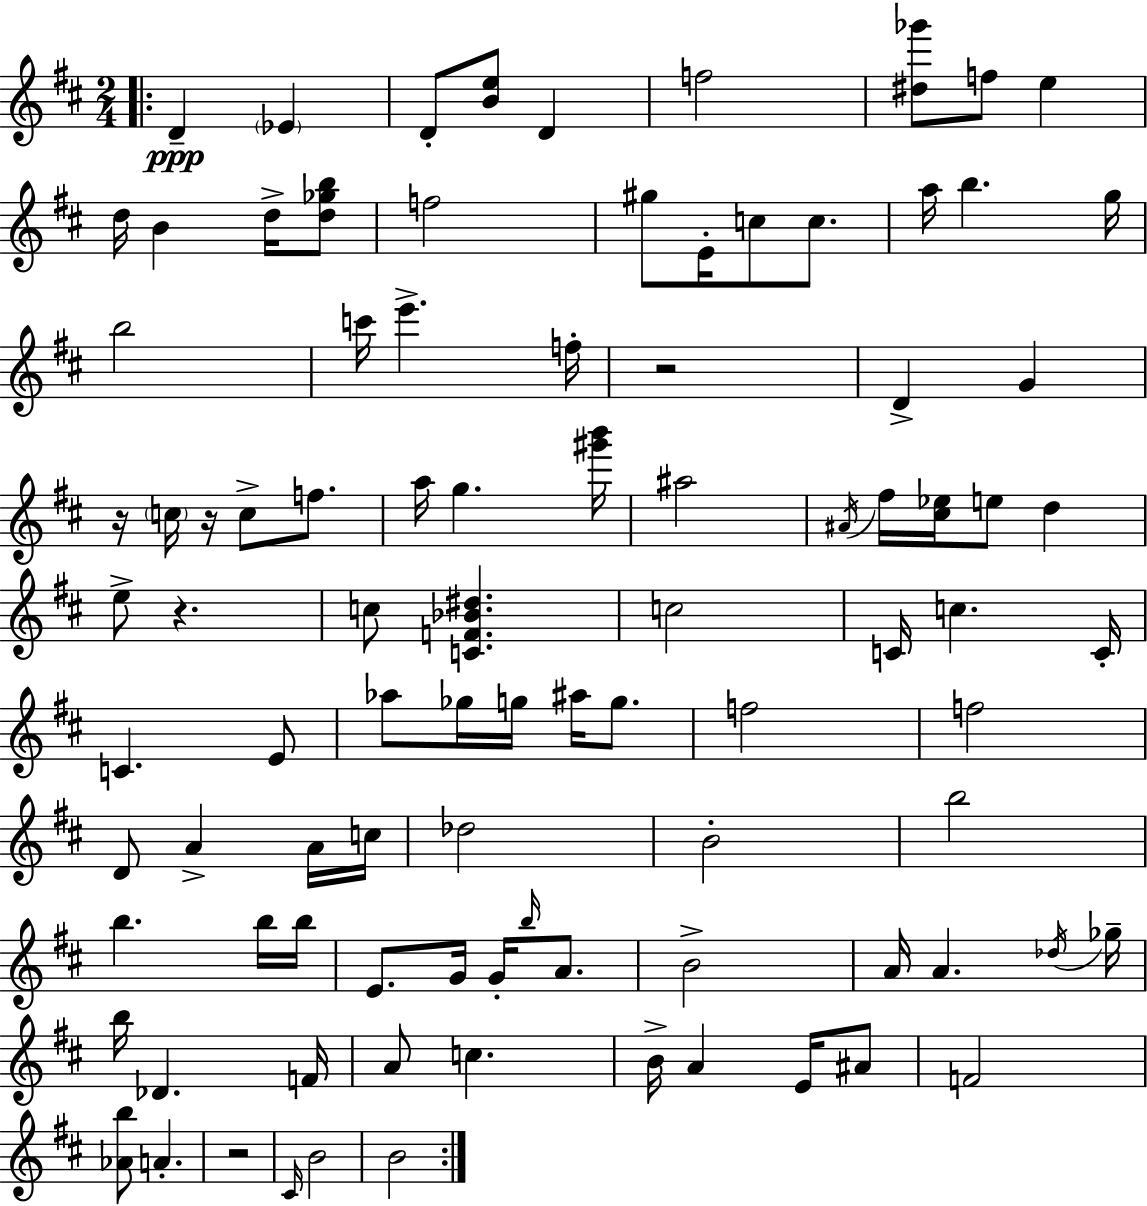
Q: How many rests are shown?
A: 5